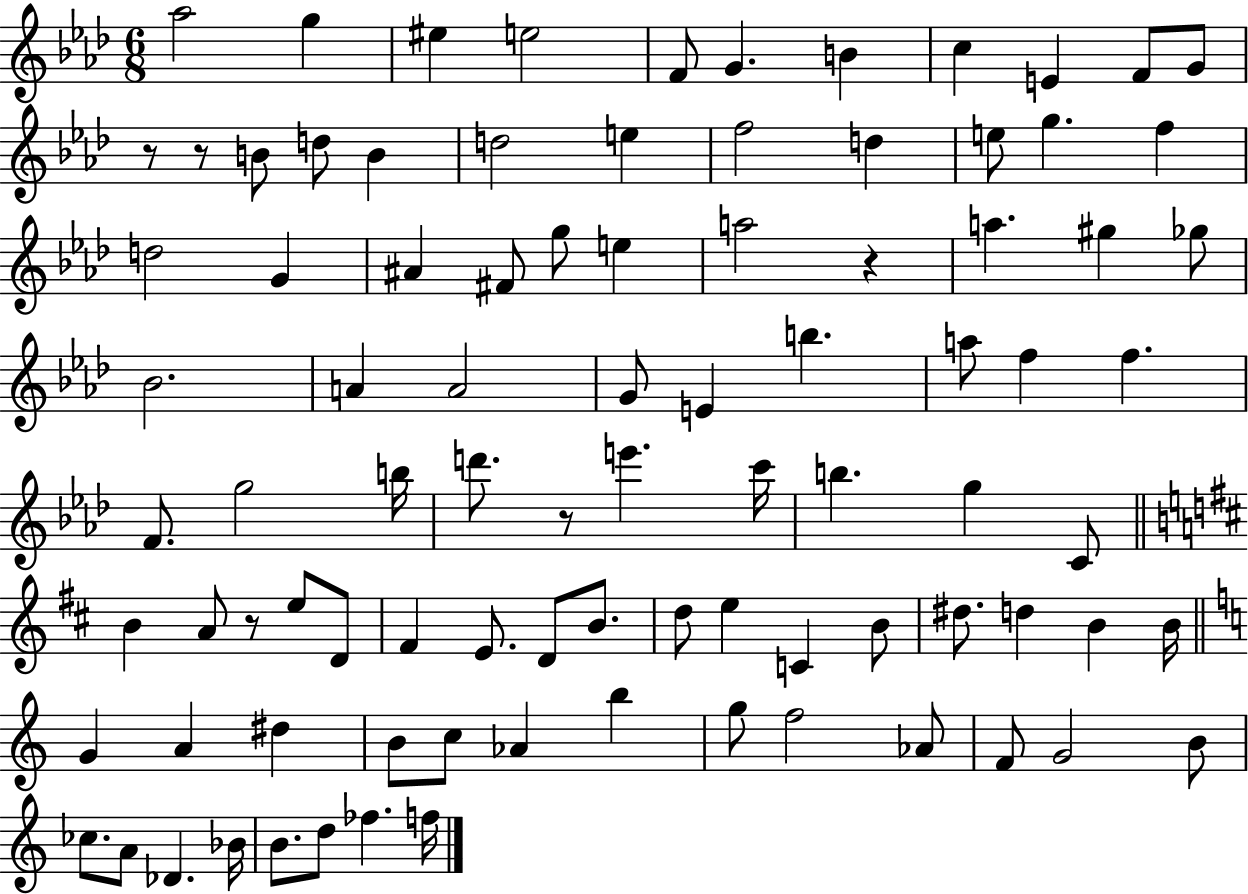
X:1
T:
M:6/8
L:1/8
K:Ab
a4 g2 | ^e2 =e4 | F G3 =B2 | c2 =E2 F G |
z z =B =d =B2 | =d4 =e2 | f4 =d2 | =e g3 f2 |
=d4 G2 | ^A2 ^F g =e2 | =a4 z2 | =a3 ^g2 _g |
B6 | =A2 =A4 | G =E2 =b3 | =a f2 f3 |
F3/2 g4 =b/2 | =d'3/2 z =e'3 c'/2 | =b3 g2 C ||
K:D
B2 A z e D | F2 E3/2 D B3/2 | d e2 =C2 B | ^d3/2 =d2 B2 B/2 ||
K:C
G2 A2 ^d2 | B c _A2 b2 | g f4 _A | F G4 B |
_c3/2 A _D3 _B/2 | B3/2 d _f3 =f/2 |]